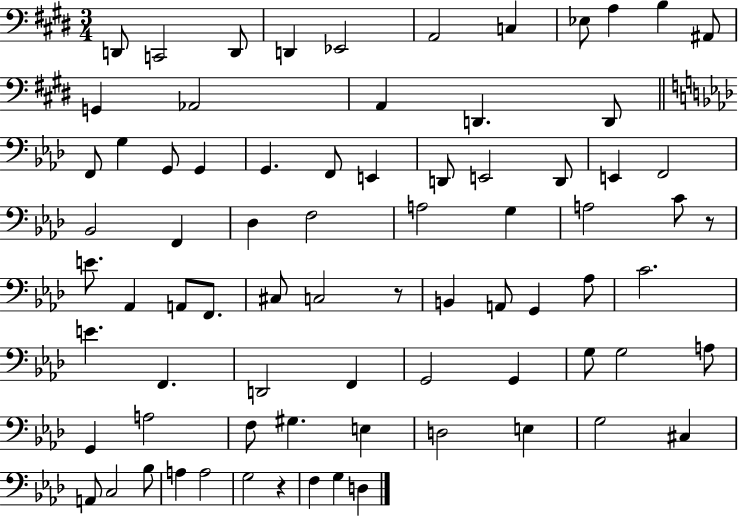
D2/e C2/h D2/e D2/q Eb2/h A2/h C3/q Eb3/e A3/q B3/q A#2/e G2/q Ab2/h A2/q D2/q. D2/e F2/e G3/q G2/e G2/q G2/q. F2/e E2/q D2/e E2/h D2/e E2/q F2/h Bb2/h F2/q Db3/q F3/h A3/h G3/q A3/h C4/e R/e E4/e. Ab2/q A2/e F2/e. C#3/e C3/h R/e B2/q A2/e G2/q Ab3/e C4/h. E4/q. F2/q. D2/h F2/q G2/h G2/q G3/e G3/h A3/e G2/q A3/h F3/e G#3/q. E3/q D3/h E3/q G3/h C#3/q A2/e C3/h Bb3/e A3/q A3/h G3/h R/q F3/q G3/q D3/q